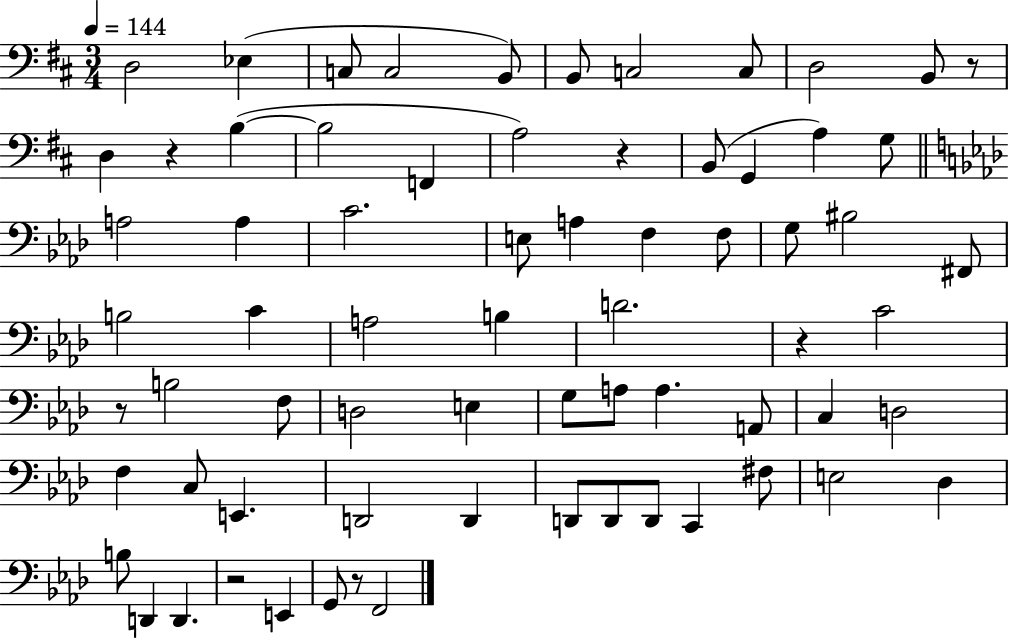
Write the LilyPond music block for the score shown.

{
  \clef bass
  \numericTimeSignature
  \time 3/4
  \key d \major
  \tempo 4 = 144
  d2 ees4( | c8 c2 b,8) | b,8 c2 c8 | d2 b,8 r8 | \break d4 r4 b4~( | b2 f,4 | a2) r4 | b,8( g,4 a4) g8 | \break \bar "||" \break \key f \minor a2 a4 | c'2. | e8 a4 f4 f8 | g8 bis2 fis,8 | \break b2 c'4 | a2 b4 | d'2. | r4 c'2 | \break r8 b2 f8 | d2 e4 | g8 a8 a4. a,8 | c4 d2 | \break f4 c8 e,4. | d,2 d,4 | d,8 d,8 d,8 c,4 fis8 | e2 des4 | \break b8 d,4 d,4. | r2 e,4 | g,8 r8 f,2 | \bar "|."
}